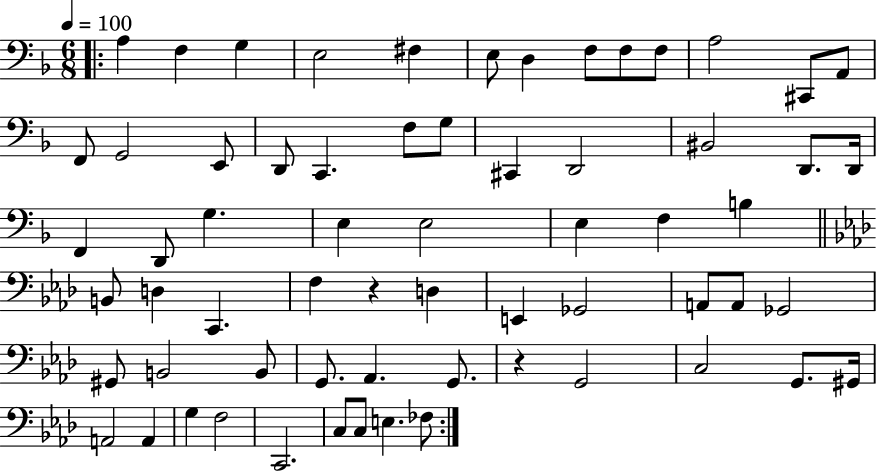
{
  \clef bass
  \numericTimeSignature
  \time 6/8
  \key f \major
  \tempo 4 = 100
  \repeat volta 2 { \bar ".|:" a4 f4 g4 | e2 fis4 | e8 d4 f8 f8 f8 | a2 cis,8 a,8 | \break f,8 g,2 e,8 | d,8 c,4. f8 g8 | cis,4 d,2 | bis,2 d,8. d,16 | \break f,4 d,8 g4. | e4 e2 | e4 f4 b4 | \bar "||" \break \key aes \major b,8 d4 c,4. | f4 r4 d4 | e,4 ges,2 | a,8 a,8 ges,2 | \break gis,8 b,2 b,8 | g,8. aes,4. g,8. | r4 g,2 | c2 g,8. gis,16 | \break a,2 a,4 | g4 f2 | c,2. | c8 c8 e4. fes8 | \break }
}